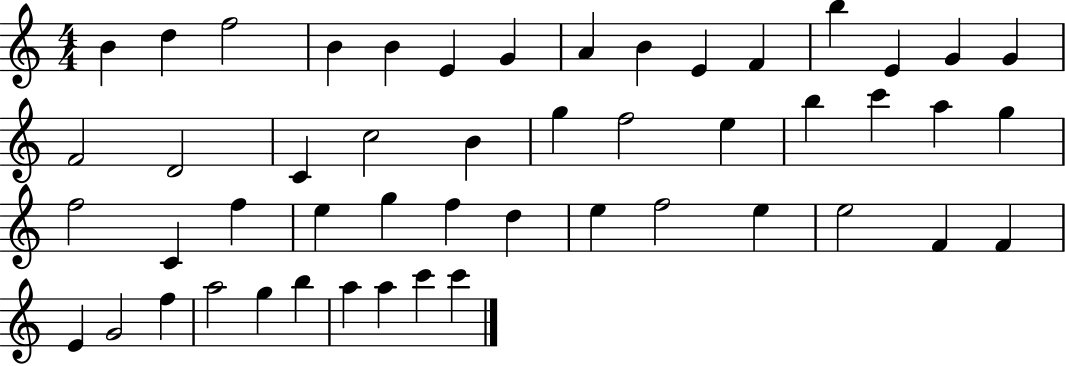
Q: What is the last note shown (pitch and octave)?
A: C6